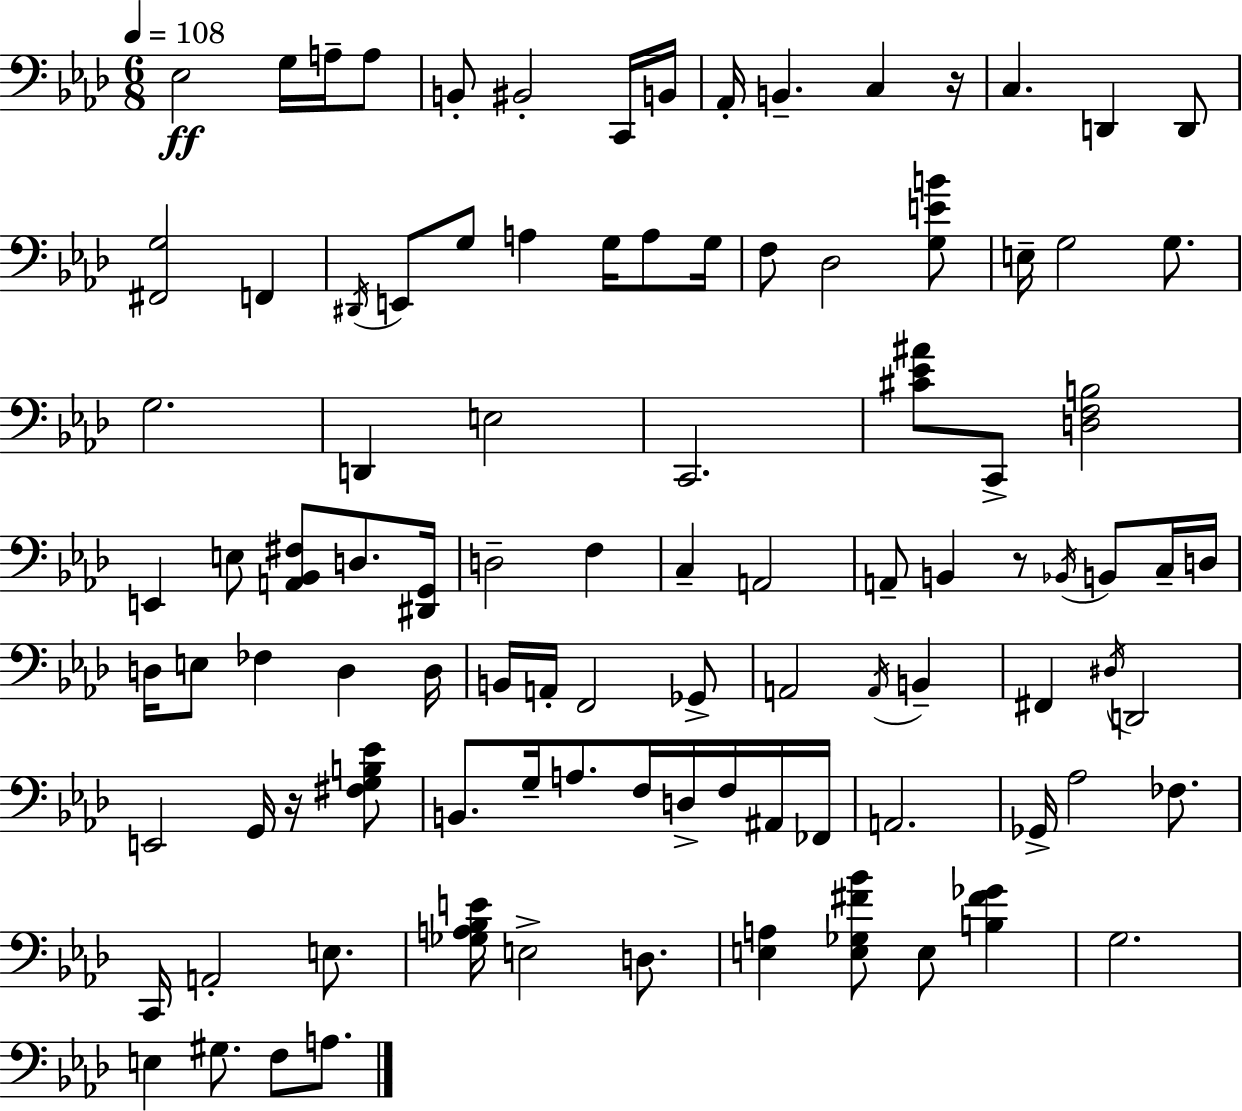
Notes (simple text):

Eb3/h G3/s A3/s A3/e B2/e B#2/h C2/s B2/s Ab2/s B2/q. C3/q R/s C3/q. D2/q D2/e [F#2,G3]/h F2/q {D#2/s} E2/e G3/e A3/q G3/s A3/e G3/s F3/e Db3/h [G3,E4,B4]/e E3/s G3/h G3/e. G3/h. D2/q E3/h C2/h. [C#4,Eb4,A#4]/e C2/e [D3,F3,B3]/h E2/q E3/e [A2,Bb2,F#3]/e D3/e. [D#2,G2]/s D3/h F3/q C3/q A2/h A2/e B2/q R/e {Bb2/s} B2/e C3/s D3/s D3/s E3/e Fb3/q D3/q D3/s B2/s A2/s F2/h Gb2/e A2/h {A2/s} B2/q F#2/q {D#3/s} D2/h E2/h G2/s R/s [F#3,G3,B3,Eb4]/e B2/e. G3/s A3/e. F3/s D3/s F3/s A#2/s Fb2/s A2/h. Gb2/s Ab3/h Fb3/e. C2/s A2/h E3/e. [Gb3,A3,Bb3,E4]/s E3/h D3/e. [E3,A3]/q [E3,Gb3,F#4,Bb4]/e E3/e [B3,F#4,Gb4]/q G3/h. E3/q G#3/e. F3/e A3/e.